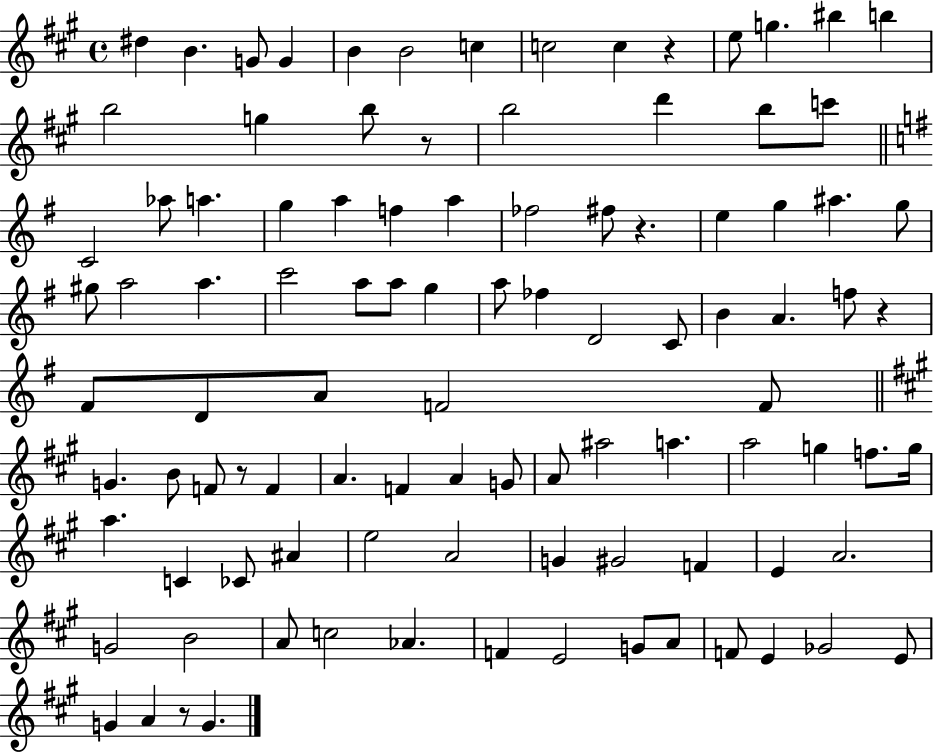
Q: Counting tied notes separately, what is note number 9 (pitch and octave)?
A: C5